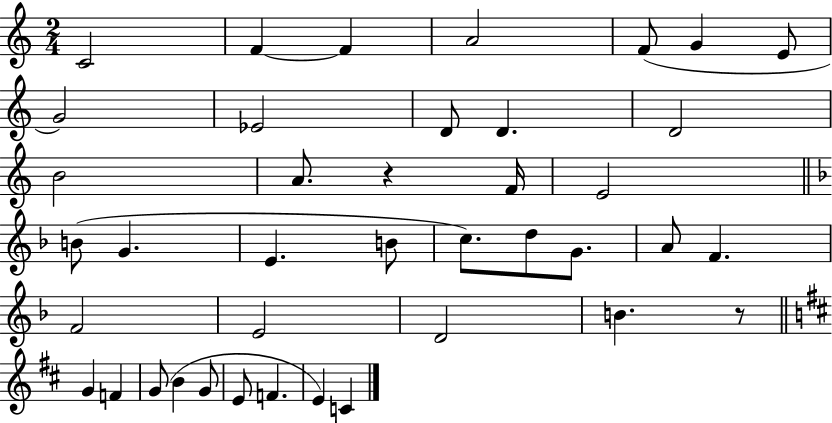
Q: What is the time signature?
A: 2/4